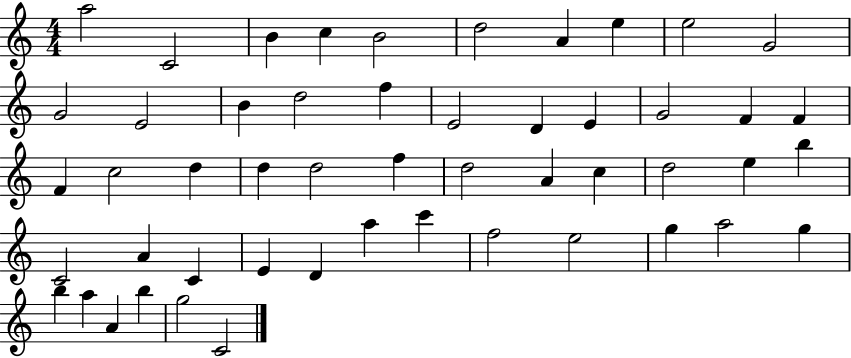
{
  \clef treble
  \numericTimeSignature
  \time 4/4
  \key c \major
  a''2 c'2 | b'4 c''4 b'2 | d''2 a'4 e''4 | e''2 g'2 | \break g'2 e'2 | b'4 d''2 f''4 | e'2 d'4 e'4 | g'2 f'4 f'4 | \break f'4 c''2 d''4 | d''4 d''2 f''4 | d''2 a'4 c''4 | d''2 e''4 b''4 | \break c'2 a'4 c'4 | e'4 d'4 a''4 c'''4 | f''2 e''2 | g''4 a''2 g''4 | \break b''4 a''4 a'4 b''4 | g''2 c'2 | \bar "|."
}